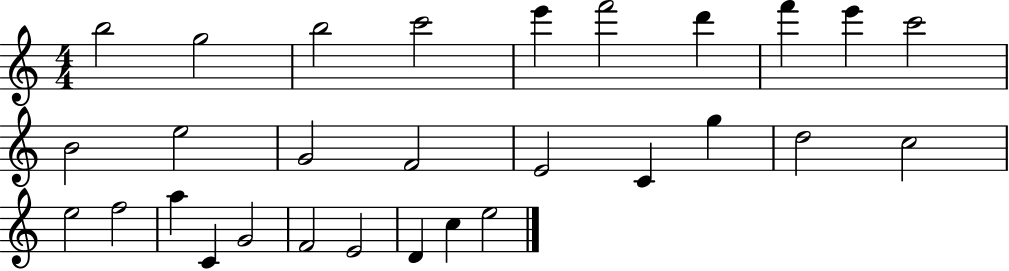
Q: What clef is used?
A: treble